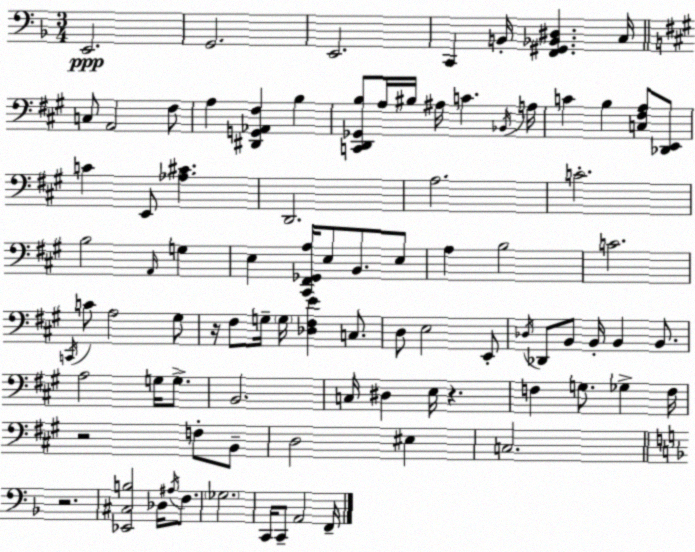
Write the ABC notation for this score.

X:1
T:
M:3/4
L:1/8
K:F clef=bass
!ppp!E,,6 | G,,6 | E,,6 | C,,2 .=B,,/2 [F,,^G,,_B,,^D,]3 C,/2 ||
K:A clef=bass
=C, A,,4 F, | A,2 [^D,,=G,,_A,,F,]2 B,2 | [=C,,D,,_G,,B,] A,/2 ^B,/2 ^A,/2 =C3 {/_B,,/2} =A,/2 | =C2 B,2 [=C,F,A,] [_D,,E,,] |
=C2 E,, [_A,^C]3 | D,,6 | A,6 | .=C6 |
B,4 {A,,/2} =G,2 | E,2 [C,,F,,_G,,A,]/2 E, B,,3/2 E, | A,2 B,4 | =C6 |
{/=C,,/2} =C A,4 G, | z/2 F, !tenuto!=G,/2 =G,/2 [_D,F,E]2 =C,3/2 | D, E,4 .E,, | {/_D,/2} _D,, B,, .B,,/2 B,,2 B,,3/2 |
A,4 =G,/2 !accent!=G,3/2 | B,,6 | =C,/2 ^D,2 E,/2 z3 | =F,2 =G,3/2 !accent!_G,2 =F,/2 |
z4 .=F, !tenuto!B,, | D,4 ^E,2 | =C,6 ||
K:F clef=bass
z6 | [_E,,^C,=B,]4 _D,/2 {/^A,/2} F,3/2 | _G,6 | C,,/2 !tenuto!C,, A,,4 !tenuto!F,,/2 |]